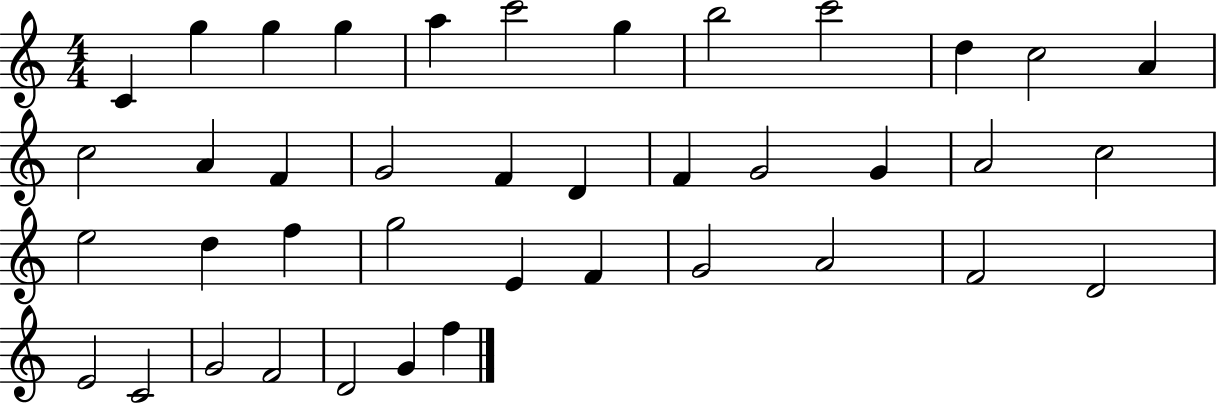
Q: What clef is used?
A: treble